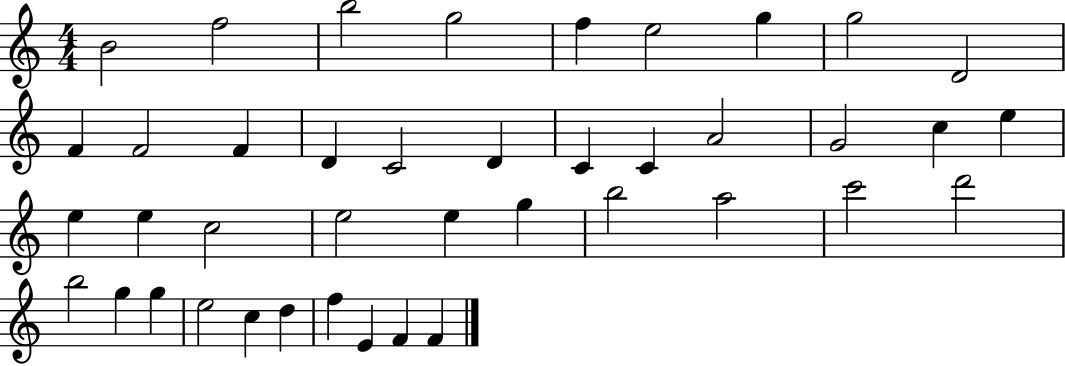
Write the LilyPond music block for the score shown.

{
  \clef treble
  \numericTimeSignature
  \time 4/4
  \key c \major
  b'2 f''2 | b''2 g''2 | f''4 e''2 g''4 | g''2 d'2 | \break f'4 f'2 f'4 | d'4 c'2 d'4 | c'4 c'4 a'2 | g'2 c''4 e''4 | \break e''4 e''4 c''2 | e''2 e''4 g''4 | b''2 a''2 | c'''2 d'''2 | \break b''2 g''4 g''4 | e''2 c''4 d''4 | f''4 e'4 f'4 f'4 | \bar "|."
}